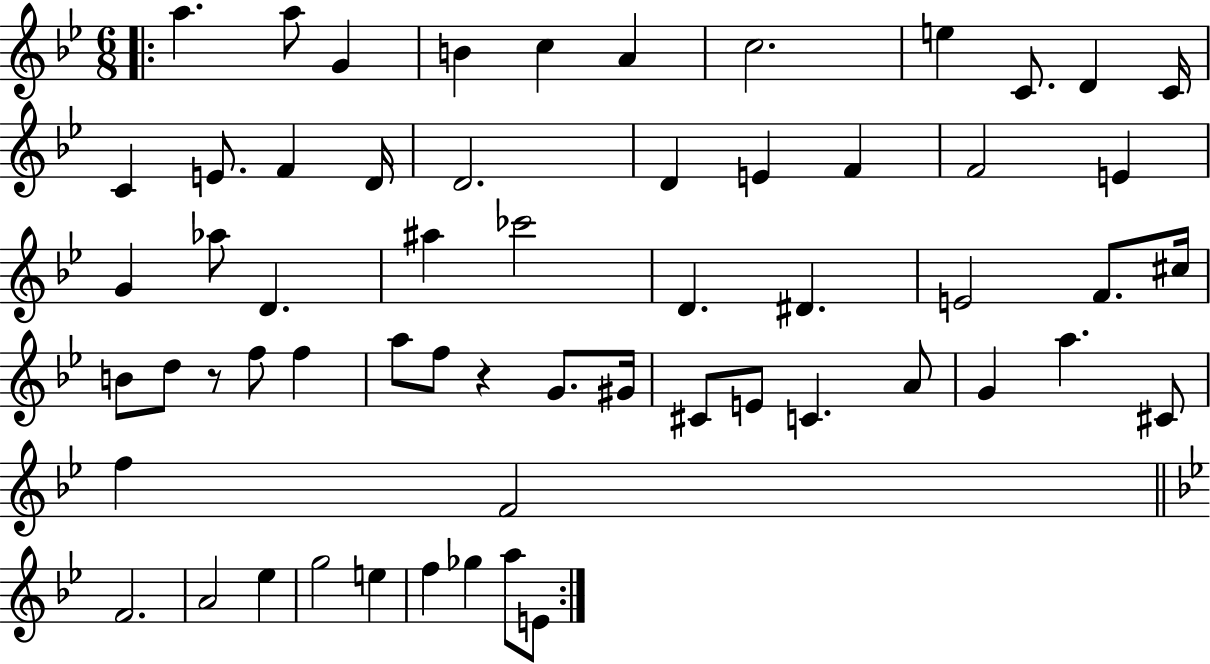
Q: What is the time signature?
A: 6/8